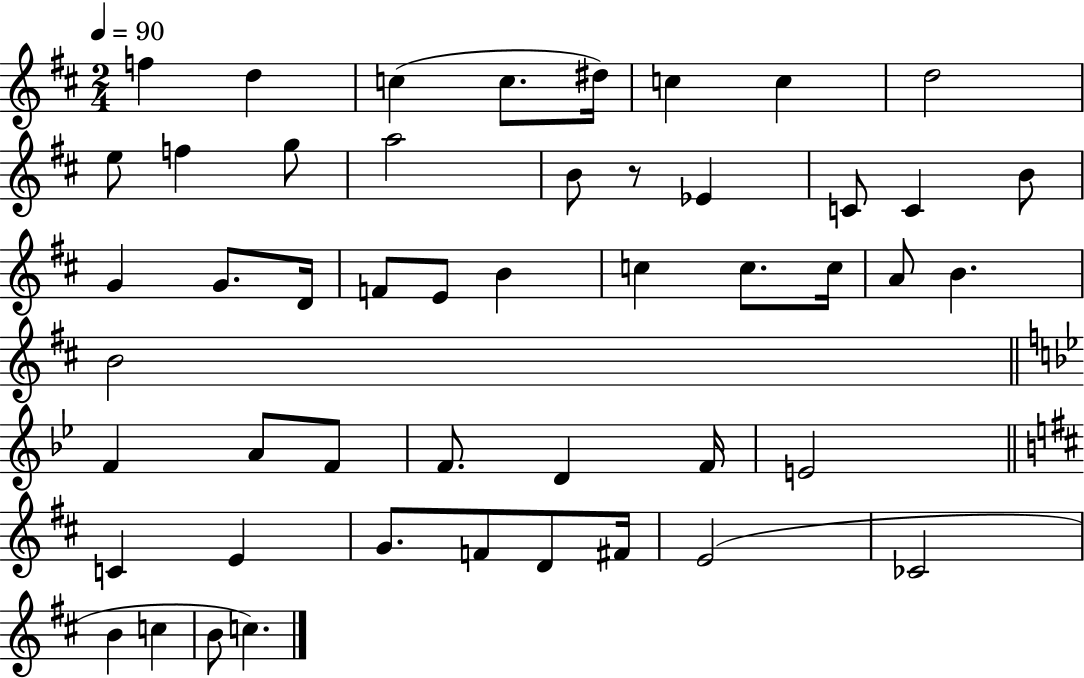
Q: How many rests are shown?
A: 1